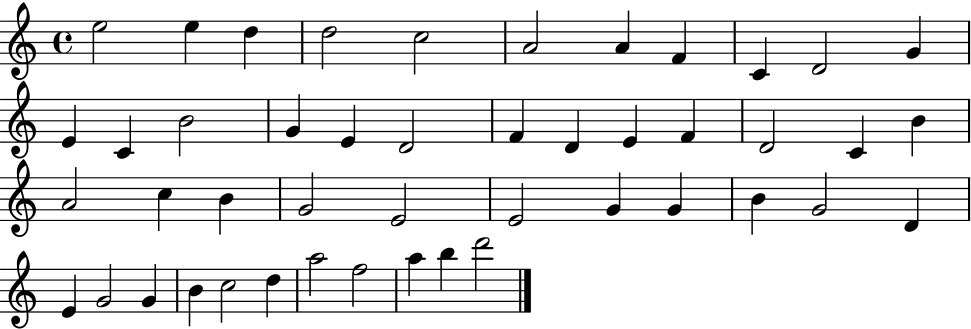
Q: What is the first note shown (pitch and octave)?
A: E5